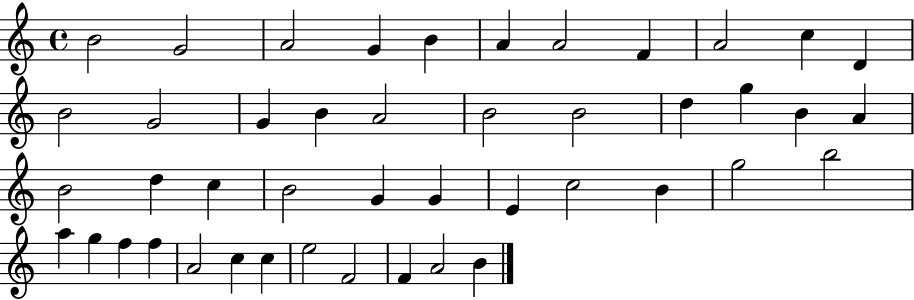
B4/h G4/h A4/h G4/q B4/q A4/q A4/h F4/q A4/h C5/q D4/q B4/h G4/h G4/q B4/q A4/h B4/h B4/h D5/q G5/q B4/q A4/q B4/h D5/q C5/q B4/h G4/q G4/q E4/q C5/h B4/q G5/h B5/h A5/q G5/q F5/q F5/q A4/h C5/q C5/q E5/h F4/h F4/q A4/h B4/q